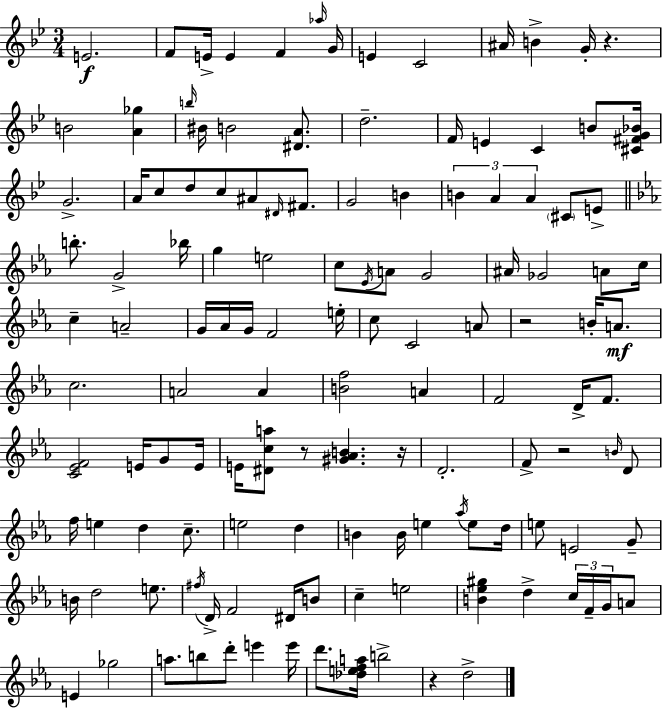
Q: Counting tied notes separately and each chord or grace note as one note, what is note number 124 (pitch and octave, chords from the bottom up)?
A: B5